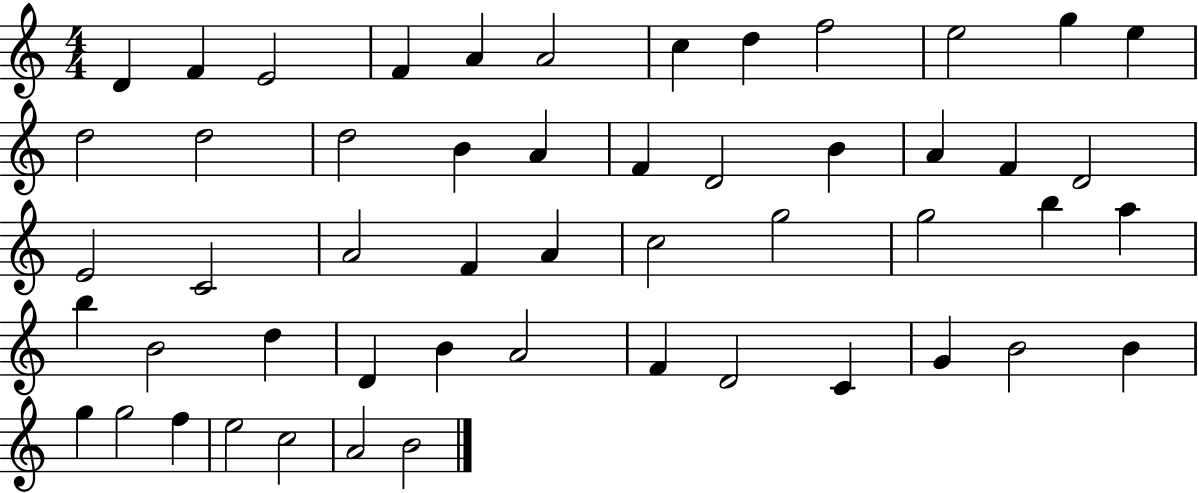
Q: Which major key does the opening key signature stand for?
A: C major